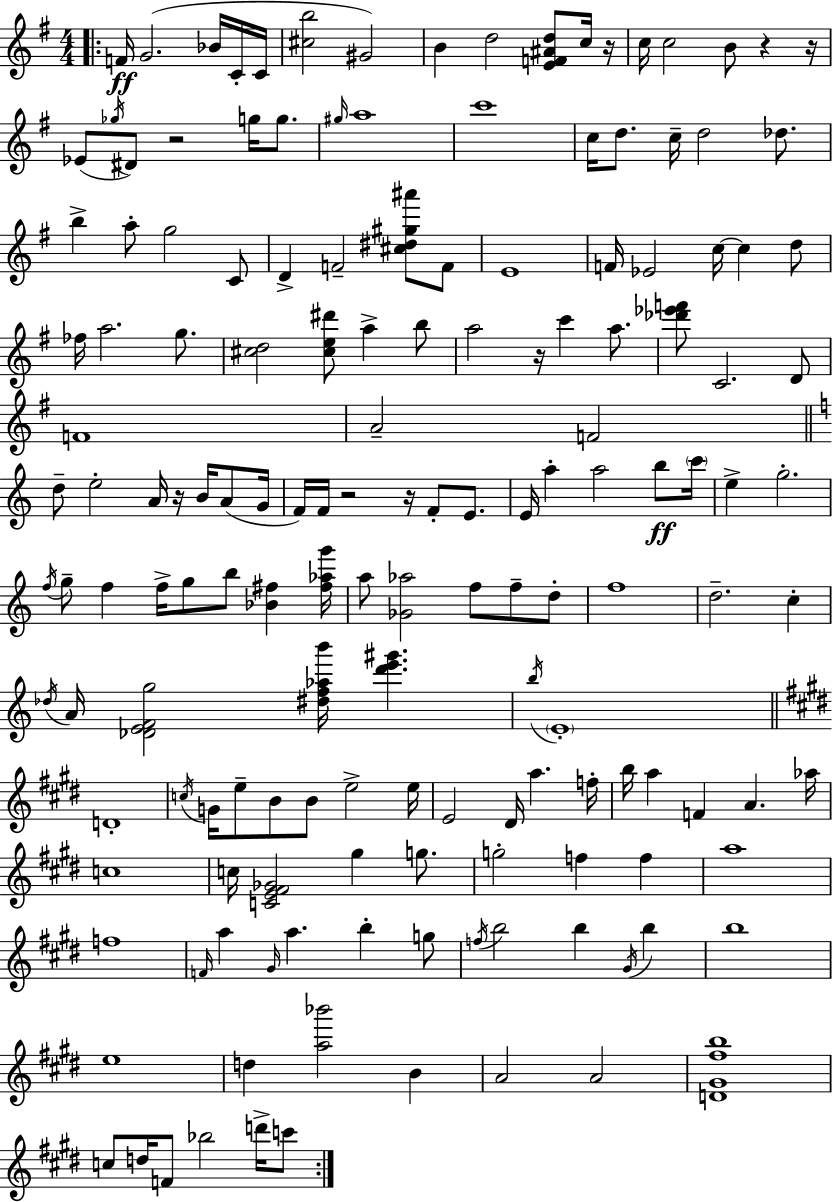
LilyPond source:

{
  \clef treble
  \numericTimeSignature
  \time 4/4
  \key e \minor
  \repeat volta 2 { \bar ".|:" f'16\ff g'2.( bes'16 c'16-. c'16 | <cis'' b''>2 gis'2) | b'4 d''2 <e' f' ais' d''>8 c''16 r16 | c''16 c''2 b'8 r4 r16 | \break ees'8( \acciaccatura { ges''16 } dis'8) r2 g''16 g''8. | \grace { gis''16 } a''1 | c'''1 | c''16 d''8. c''16-- d''2 des''8. | \break b''4-> a''8-. g''2 c'8 | d'4-> f'2-- <cis'' dis'' gis'' ais'''>8 f'8 | e'1 | f'16 ees'2 c''16~ c''4 d''8 | \break fes''16 a''2. g''8. | <cis'' d''>2 <cis'' e'' dis'''>8 a''4-> b''8 | a''2 r16 c'''4 a''8. | <des''' ees''' f'''>8 c'2. d'8 | \break f'1 | a'2-- f'2 | \bar "||" \break \key a \minor d''8-- e''2-. a'16 r16 b'16 a'8( g'16 | f'16) f'16 r2 r16 f'8-. e'8. | e'16 a''4-. a''2 b''8\ff \parenthesize c'''16 | e''4-> g''2.-. | \break \acciaccatura { f''16 } g''8-- f''4 f''16-> g''8 b''8 <bes' fis''>4 <fis'' aes'' g'''>16 | a''8 <ges' aes''>2 f''8 f''8-- d''8-. | f''1 | d''2.-- c''4-. | \break \acciaccatura { des''16 } a'16 <des' e' f' g''>2 <dis'' f'' aes'' b'''>16 <d''' e''' gis'''>4. | \acciaccatura { b''16 } \parenthesize e'1-. | \bar "||" \break \key e \major d'1-. | \acciaccatura { c''16 } g'16 e''8-- b'8 b'8 e''2-> e''16 | e'2 dis'16 a''4. f''16-. | b''16 a''4 f'4 a'4. aes''16 | \break c''1 | c''16 <c' e' fis' ges'>2 gis''4 g''8. | g''2-. f''4 f''4 | a''1 | \break f''1 | \grace { f'16 } a''4 \grace { gis'16 } a''4. b''4-. g''8 | \acciaccatura { f''16 } b''2 b''4 \acciaccatura { gis'16 } b''4 | b''1 | \break e''1 | d''4 <a'' bes'''>2 b'4 | a'2 a'2 | <d' gis' fis'' b''>1 | \break c''8 d''16 f'8 bes''2 d'''16-> c'''8 | }
}